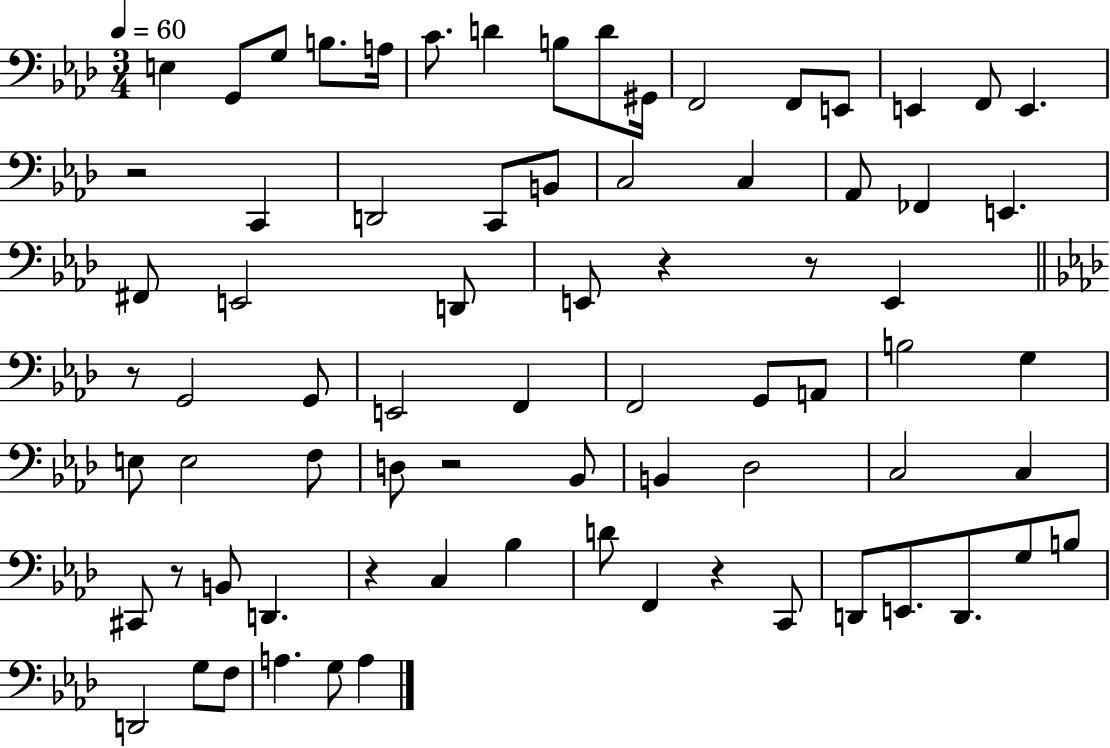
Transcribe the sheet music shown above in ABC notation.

X:1
T:
M:3/4
L:1/8
Q:1/4=60
K:Ab clef=bass
=E,2 G,, G, =B,3/2 =A,/2 | C3/2 =D2 =B, =D ^G,,/2 | F,,4 F,, =E,, | =E,,2 F,, =E,,3 |
z4 C,,2 | =D,,4 C,, =B,, | C,4 C,2 | A,, _F,,2 =E,,3 |
^F,, =E,,4 =D,, | =E,, z2 z =E,,2 ||
K:Fm clef=bass
z G,,4 G,, | =E,,4 F,,2 | F,,4 G,, =A,, | =B,4 G,2 |
=E, =E,4 F, | =D, z4 B,, | =B,,2 D,4 | C,4 C,2 |
^C,, z =B,, =D,,3 | z2 C,2 B,2 | =D F,,2 z2 C,, | =D,, =E,,3/2 =D,,3/2 G, =B, |
=D,,4 G, F, | =A,3 G, =A,2 |]